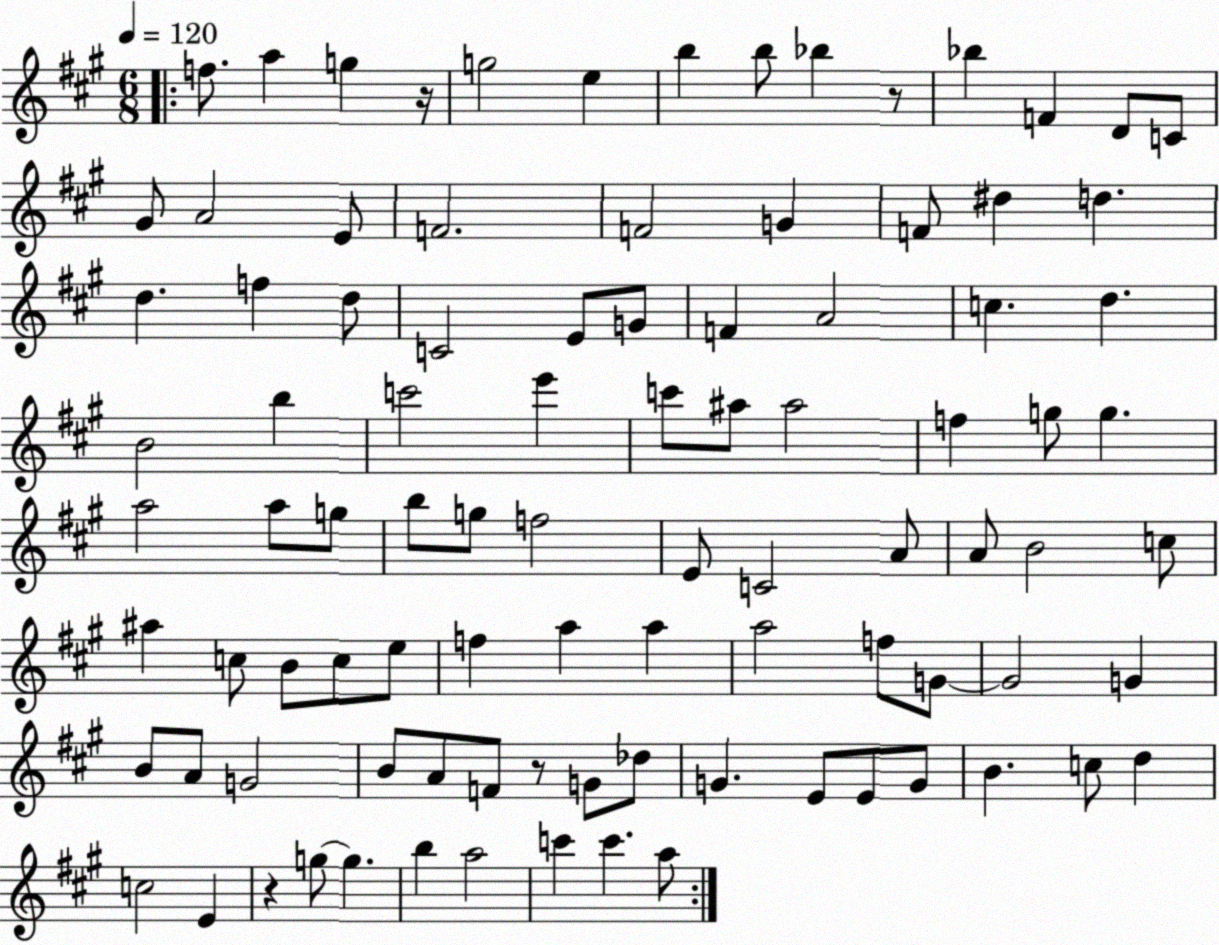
X:1
T:
M:6/8
L:1/8
Q:1/4=120
K:A
|: =f3/2 a2 =g2 z/2 | =g4 e2 | b2 b _b2 z | _b2 =F2 D =C |
G A4 E | =F6 | =F4 =G2 | =F ^d2 =d3 |
d3 =f2 d | =C4 E =G | =F2 A4 | =c3 d3 |
B4 b2 | =c'4 e'2 | =c' ^a ^a4 | =f2 =g =g3 |
a4 a =g | b =g =f4 | E =C4 A | A B4 =c |
^a2 =c B =c e | =f2 a2 a2 | a4 =f =G- | =G4 =G2 |
B A =G4 | B A =F z =G _d | =G3 E E =G | B3 =c d2 |
=c4 E2 | z2 =g- =g3 | b2 a4 | =c'2 =c'3 a :|